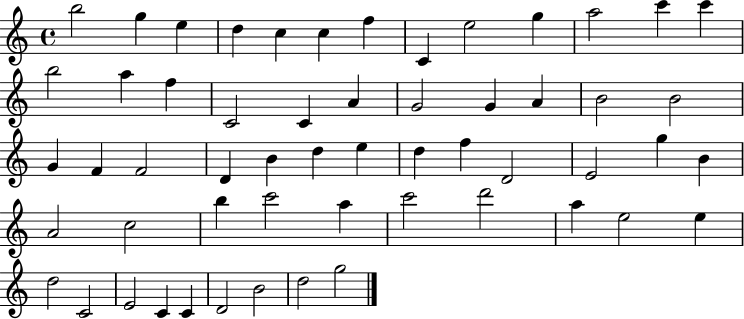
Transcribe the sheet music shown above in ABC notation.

X:1
T:
M:C
L:1/8
K:C
b4 g2 e2 | d2 c2 c2 f2 | C2 e4 g2 | a4 c'2 c'2 |
b4 a2 f2 | C4 C2 A2 | G4 G2 A2 | B4 B4 |
G2 F2 F4 | D2 B2 d2 e2 | d2 f2 D4 | E4 g2 B2 |
A4 c4 | b2 c'4 a2 | c'4 d'4 | a2 e4 e2 |
d4 C4 | E4 C2 C2 | D4 B4 | d4 g4 |]